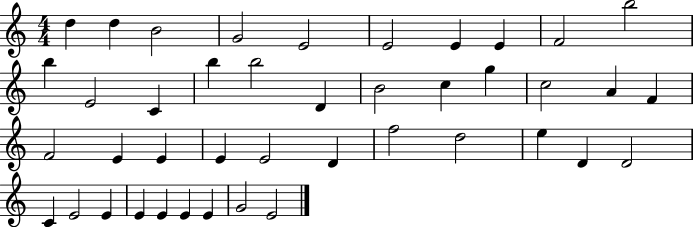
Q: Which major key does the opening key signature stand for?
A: C major